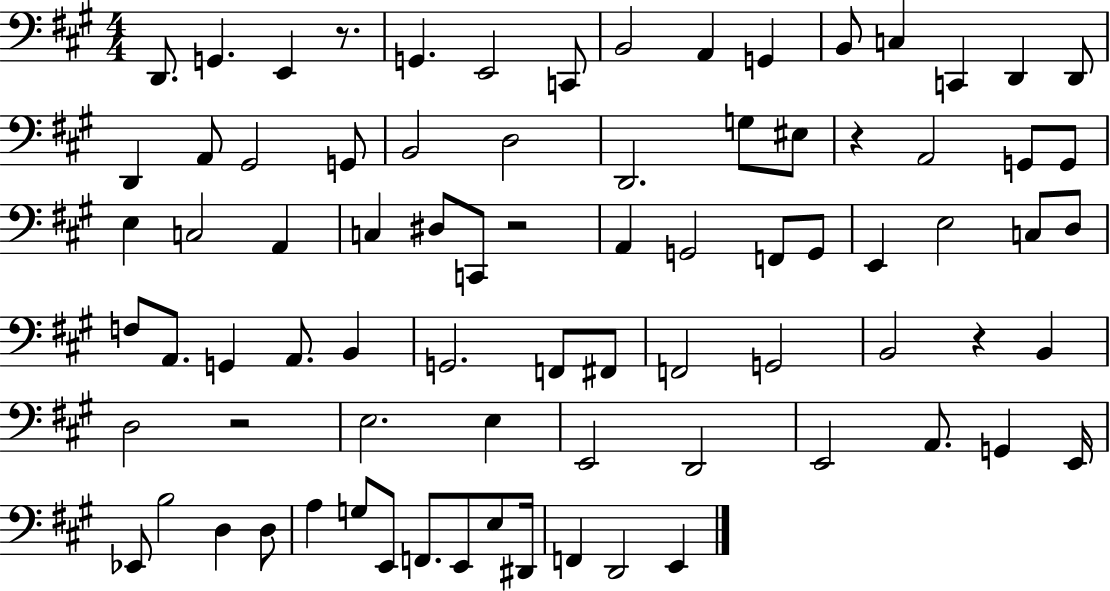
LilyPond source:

{
  \clef bass
  \numericTimeSignature
  \time 4/4
  \key a \major
  d,8. g,4. e,4 r8. | g,4. e,2 c,8 | b,2 a,4 g,4 | b,8 c4 c,4 d,4 d,8 | \break d,4 a,8 gis,2 g,8 | b,2 d2 | d,2. g8 eis8 | r4 a,2 g,8 g,8 | \break e4 c2 a,4 | c4 dis8 c,8 r2 | a,4 g,2 f,8 g,8 | e,4 e2 c8 d8 | \break f8 a,8. g,4 a,8. b,4 | g,2. f,8 fis,8 | f,2 g,2 | b,2 r4 b,4 | \break d2 r2 | e2. e4 | e,2 d,2 | e,2 a,8. g,4 e,16 | \break ees,8 b2 d4 d8 | a4 g8 e,8 f,8. e,8 e8 dis,16 | f,4 d,2 e,4 | \bar "|."
}